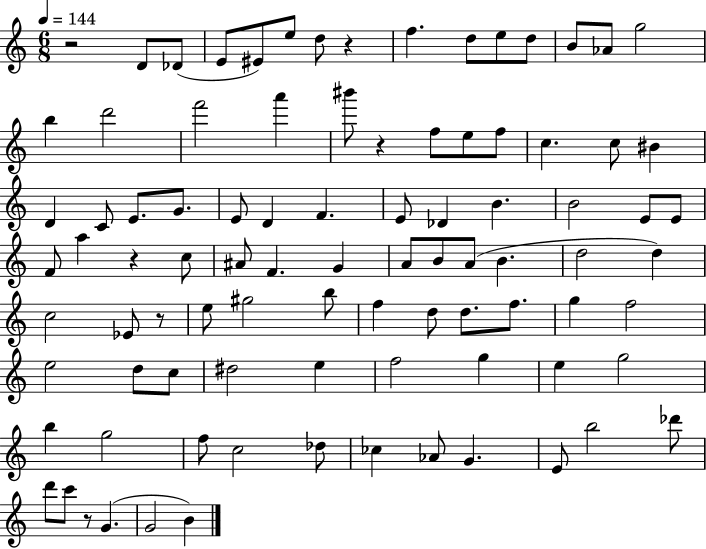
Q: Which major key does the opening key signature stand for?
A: C major